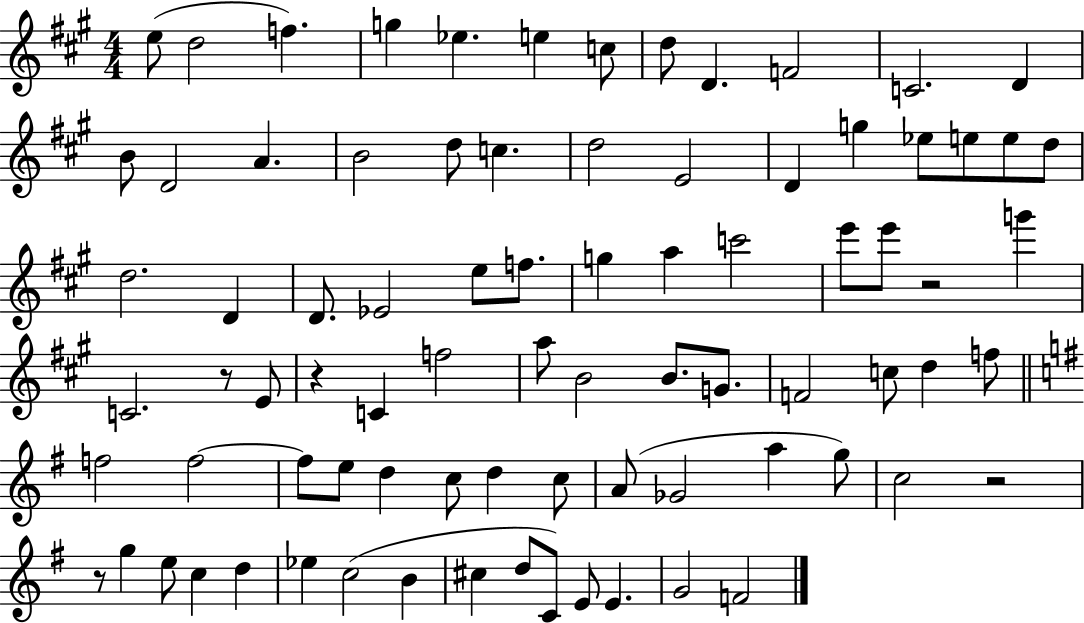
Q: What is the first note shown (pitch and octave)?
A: E5